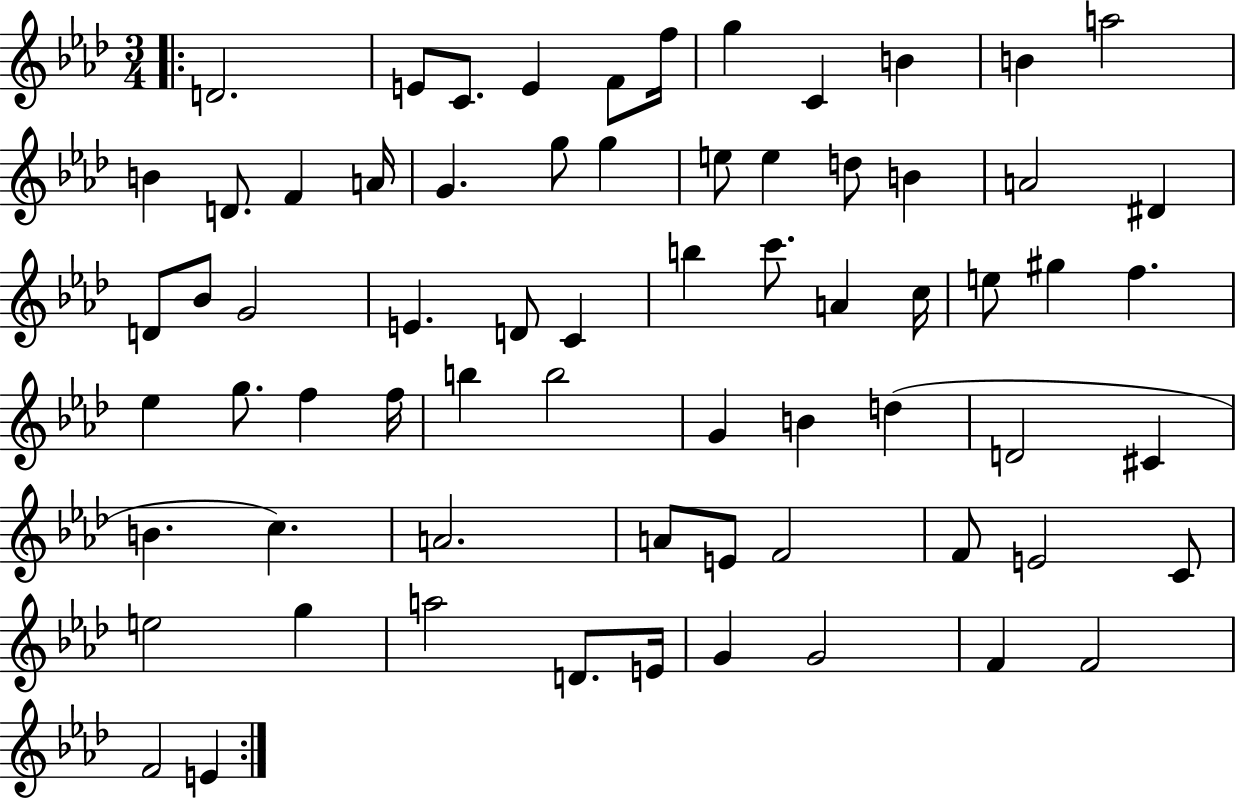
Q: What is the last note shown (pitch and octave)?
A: E4